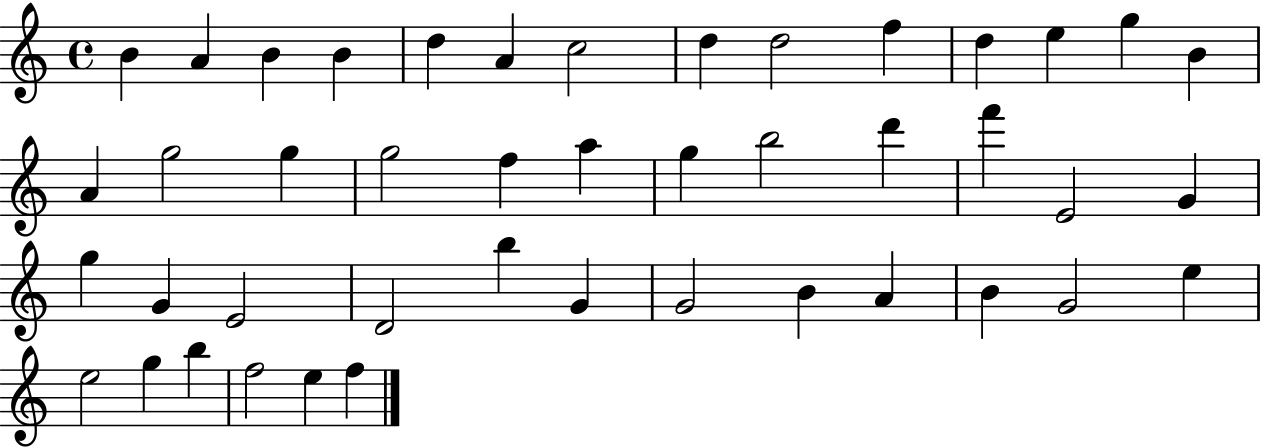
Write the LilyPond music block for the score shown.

{
  \clef treble
  \time 4/4
  \defaultTimeSignature
  \key c \major
  b'4 a'4 b'4 b'4 | d''4 a'4 c''2 | d''4 d''2 f''4 | d''4 e''4 g''4 b'4 | \break a'4 g''2 g''4 | g''2 f''4 a''4 | g''4 b''2 d'''4 | f'''4 e'2 g'4 | \break g''4 g'4 e'2 | d'2 b''4 g'4 | g'2 b'4 a'4 | b'4 g'2 e''4 | \break e''2 g''4 b''4 | f''2 e''4 f''4 | \bar "|."
}